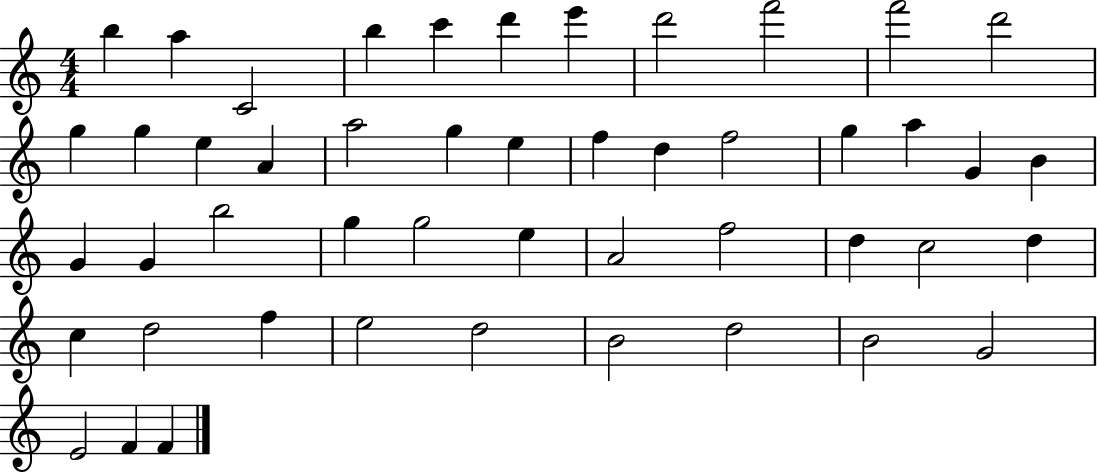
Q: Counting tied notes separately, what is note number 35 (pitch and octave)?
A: C5